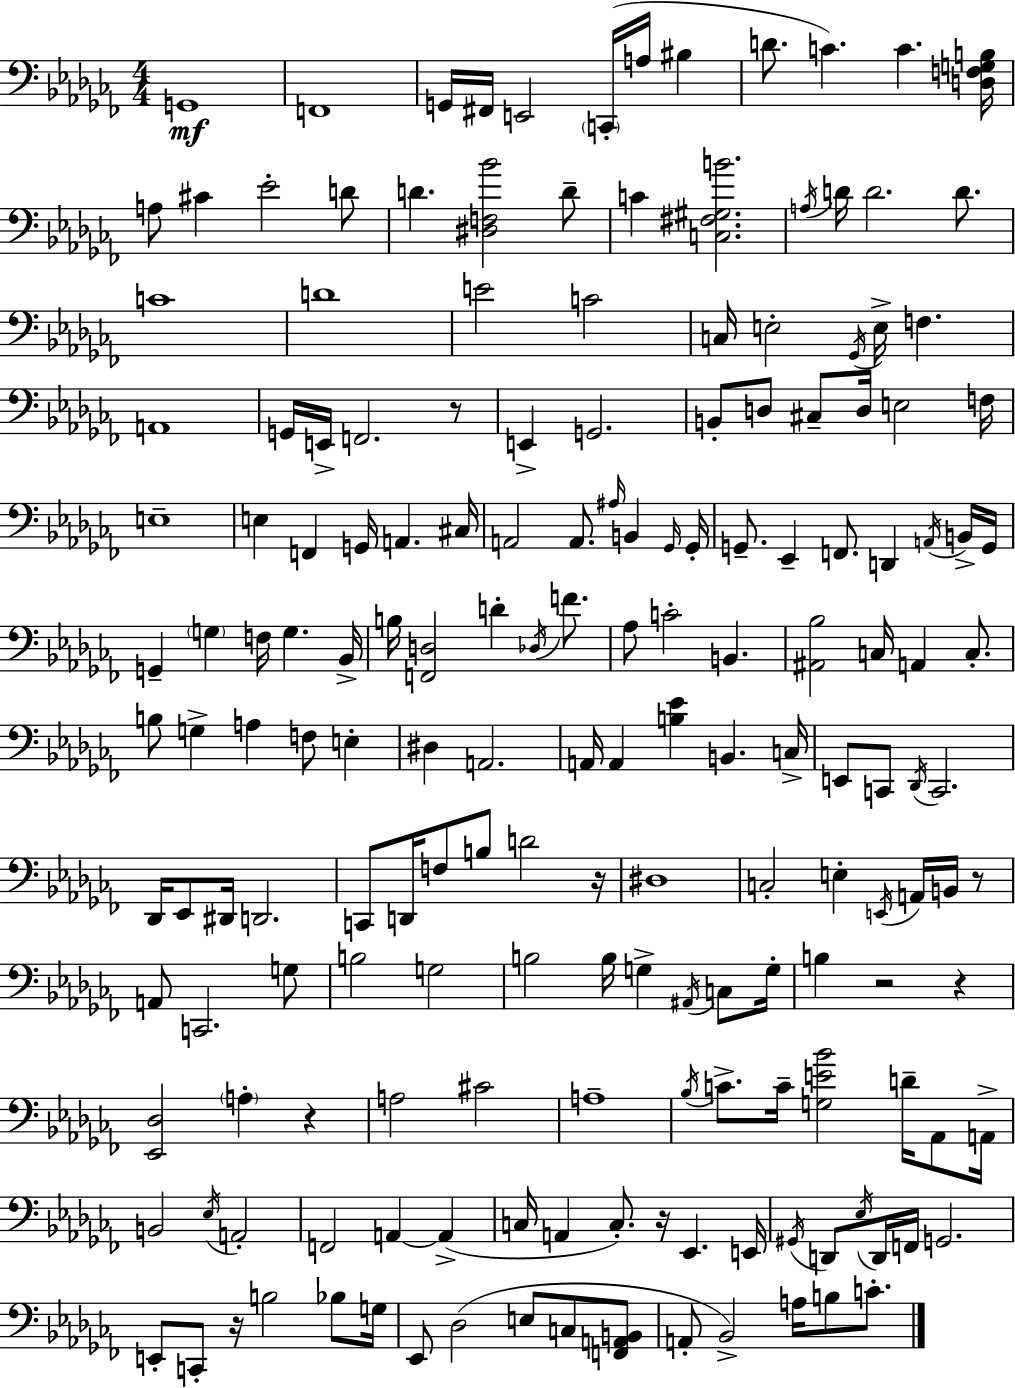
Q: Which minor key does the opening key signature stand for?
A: Ab minor